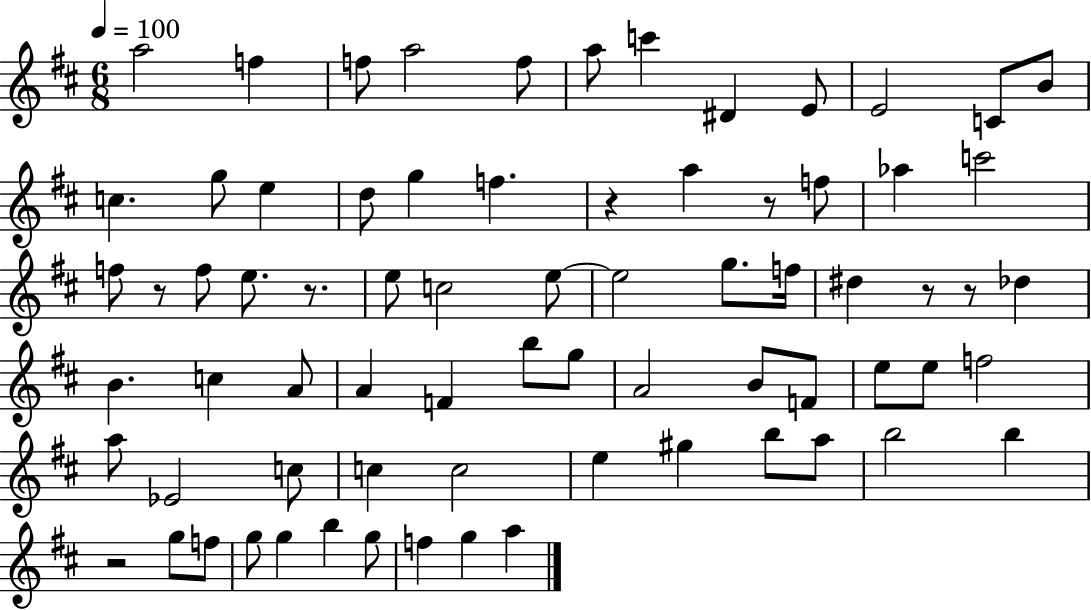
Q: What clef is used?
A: treble